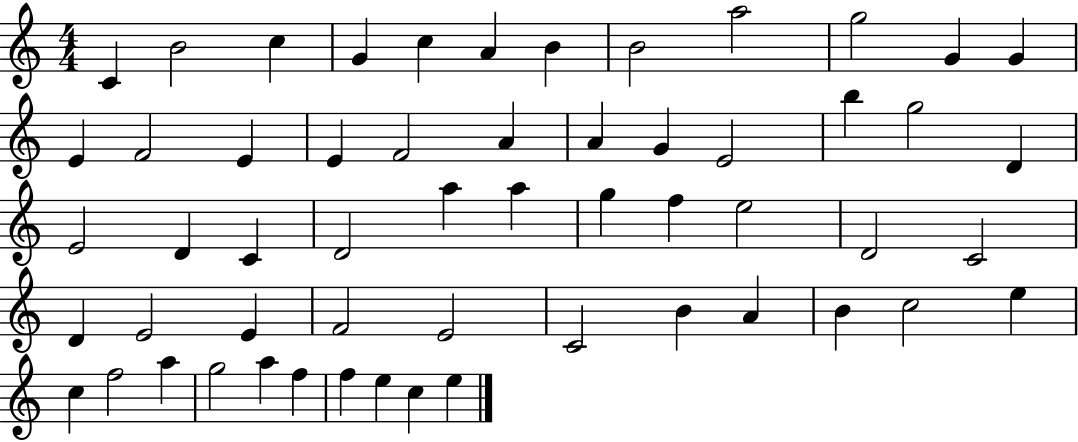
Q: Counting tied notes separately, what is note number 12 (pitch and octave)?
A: G4